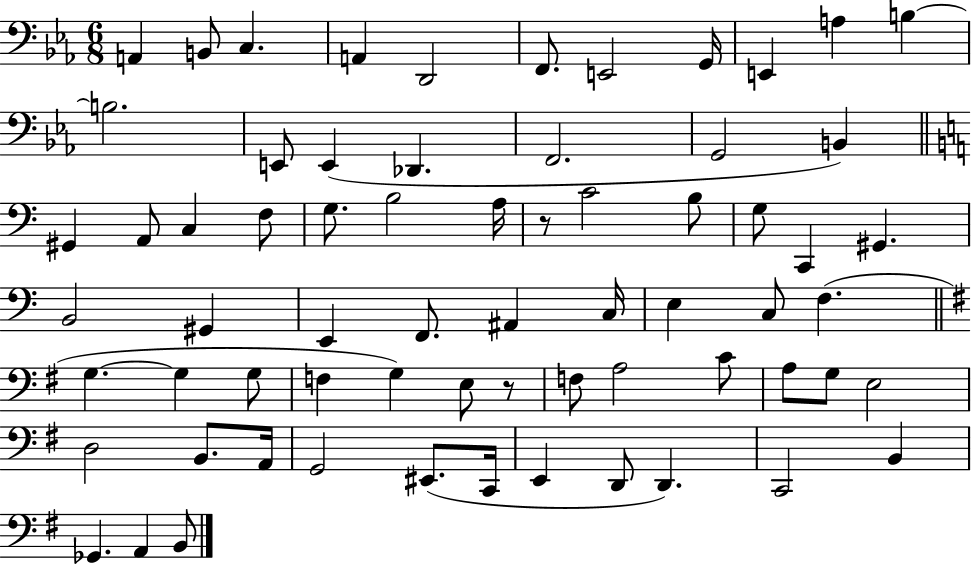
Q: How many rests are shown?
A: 2